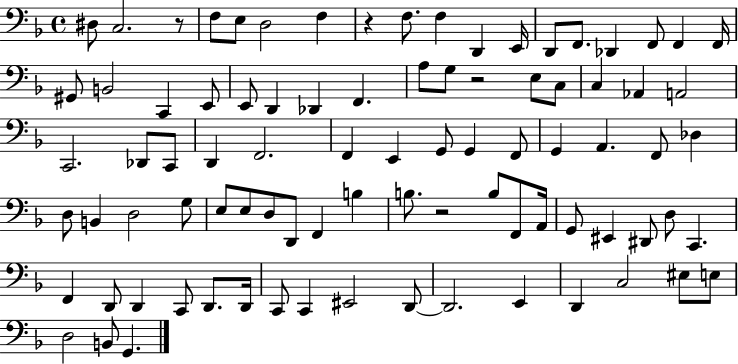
D#3/e C3/h. R/e F3/e E3/e D3/h F3/q R/q F3/e. F3/q D2/q E2/s D2/e F2/e. Db2/q F2/e F2/q F2/s G#2/e B2/h C2/q E2/e E2/e D2/q Db2/q F2/q. A3/e G3/e R/h E3/e C3/e C3/q Ab2/q A2/h C2/h. Db2/e C2/e D2/q F2/h. F2/q E2/q G2/e G2/q F2/e G2/q A2/q. F2/e Db3/q D3/e B2/q D3/h G3/e E3/e E3/e D3/e D2/e F2/q B3/q B3/e. R/h B3/e F2/e A2/s G2/e E#2/q D#2/e D3/e C2/q. F2/q D2/e D2/q C2/e D2/e. D2/s C2/e C2/q E#2/h D2/e D2/h. E2/q D2/q C3/h E#3/e E3/e D3/h B2/e G2/q.